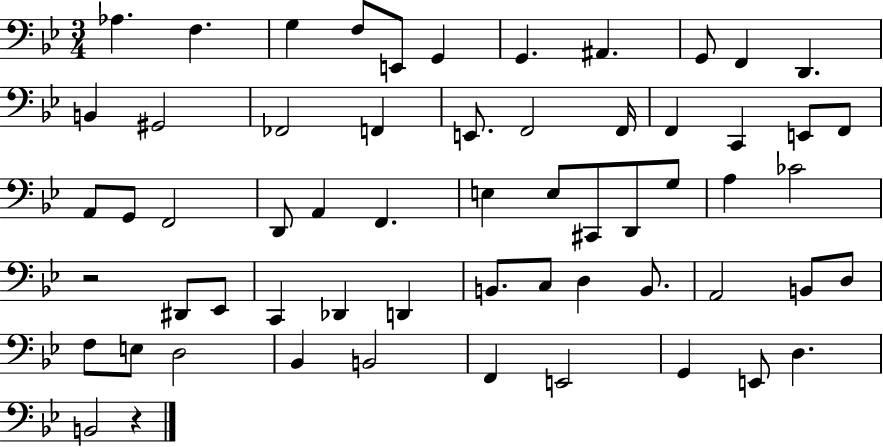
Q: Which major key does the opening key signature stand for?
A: Bb major